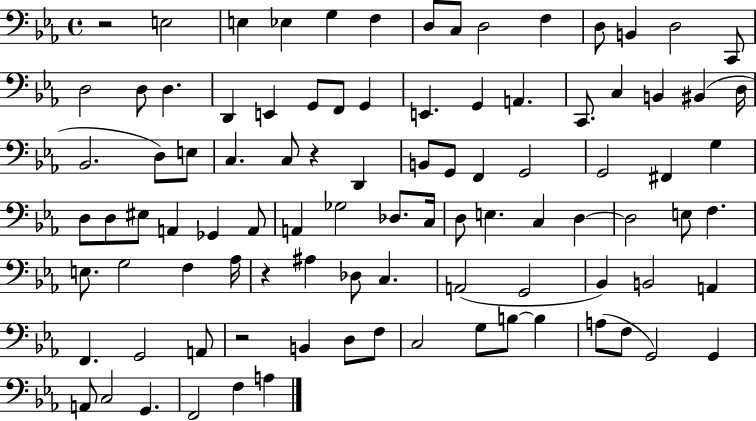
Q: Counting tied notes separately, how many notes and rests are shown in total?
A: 95